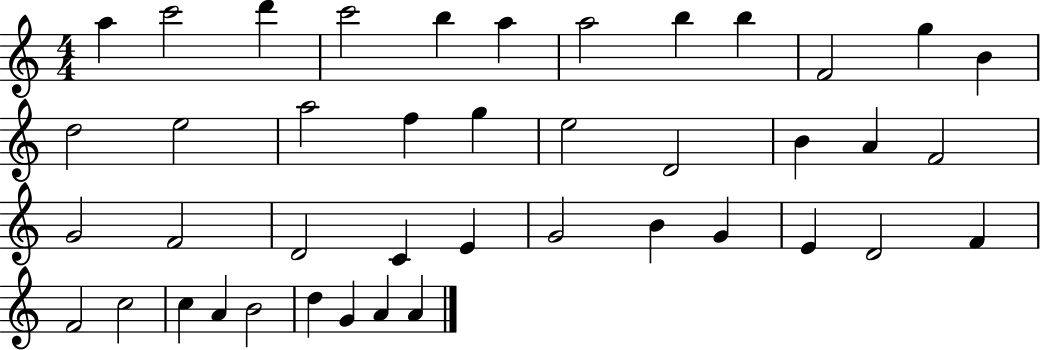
A5/q C6/h D6/q C6/h B5/q A5/q A5/h B5/q B5/q F4/h G5/q B4/q D5/h E5/h A5/h F5/q G5/q E5/h D4/h B4/q A4/q F4/h G4/h F4/h D4/h C4/q E4/q G4/h B4/q G4/q E4/q D4/h F4/q F4/h C5/h C5/q A4/q B4/h D5/q G4/q A4/q A4/q